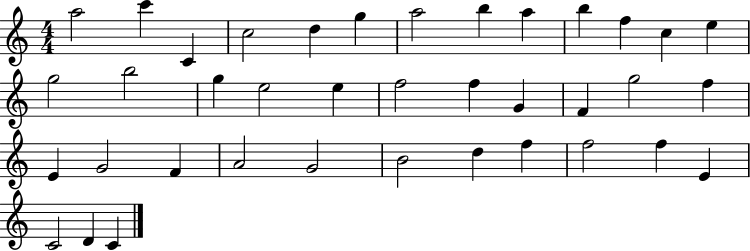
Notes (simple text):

A5/h C6/q C4/q C5/h D5/q G5/q A5/h B5/q A5/q B5/q F5/q C5/q E5/q G5/h B5/h G5/q E5/h E5/q F5/h F5/q G4/q F4/q G5/h F5/q E4/q G4/h F4/q A4/h G4/h B4/h D5/q F5/q F5/h F5/q E4/q C4/h D4/q C4/q